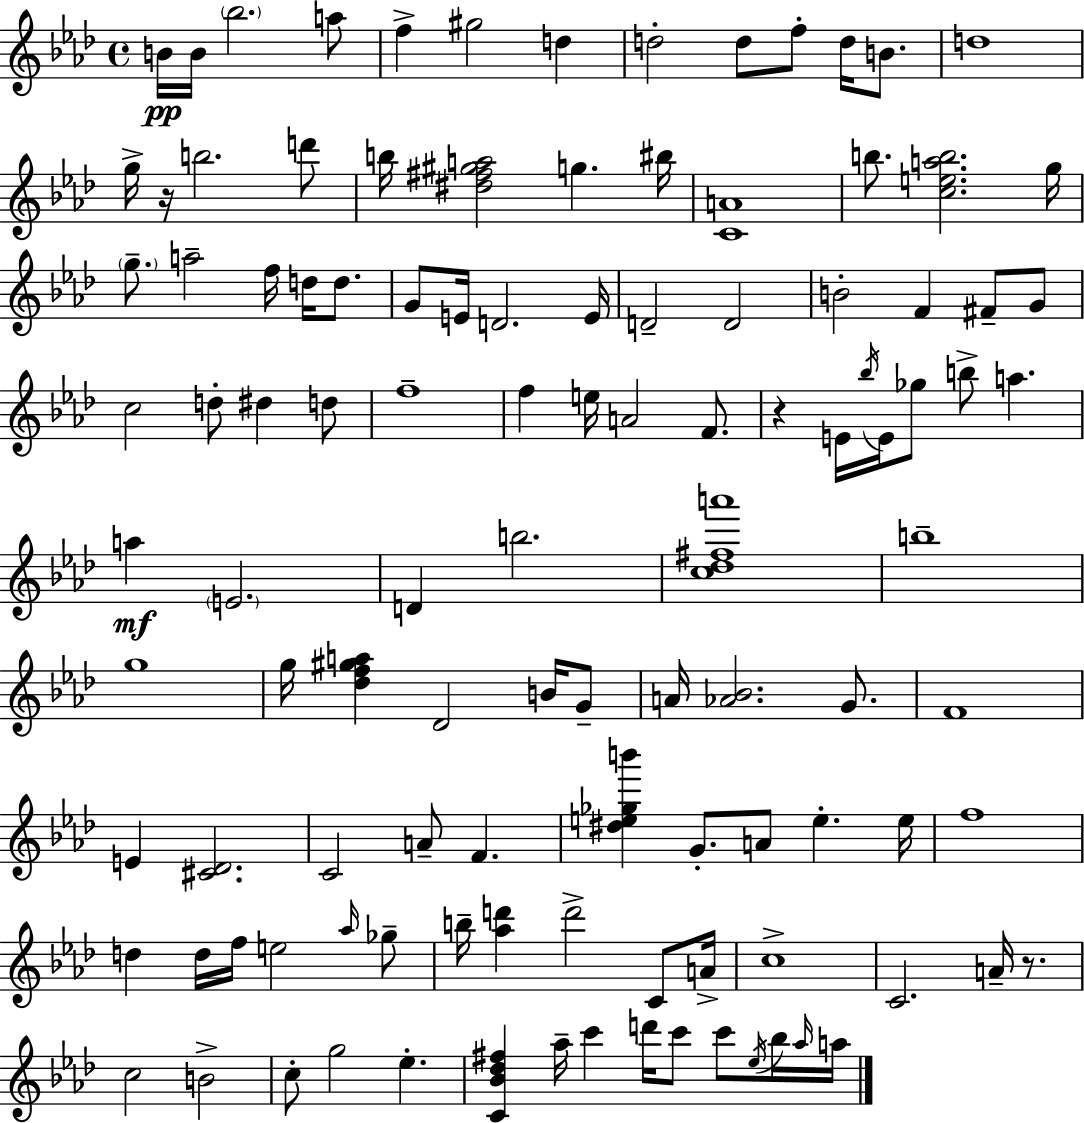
B4/s B4/s Bb5/h. A5/e F5/q G#5/h D5/q D5/h D5/e F5/e D5/s B4/e. D5/w G5/s R/s B5/h. D6/e B5/s [D#5,F#5,G#5,A5]/h G5/q. B#5/s [C4,A4]/w B5/e. [C5,E5,A5,B5]/h. G5/s G5/e. A5/h F5/s D5/s D5/e. G4/e E4/s D4/h. E4/s D4/h D4/h B4/h F4/q F#4/e G4/e C5/h D5/e D#5/q D5/e F5/w F5/q E5/s A4/h F4/e. R/q E4/s {Bb5/s} E4/s Gb5/e B5/e A5/q. A5/q E4/h. D4/q B5/h. [C5,Db5,F#5,A6]/w B5/w G5/w G5/s [Db5,F5,G#5,A5]/q Db4/h B4/s G4/e A4/s [Ab4,Bb4]/h. G4/e. F4/w E4/q [C#4,Db4]/h. C4/h A4/e F4/q. [D#5,E5,Gb5,B6]/q G4/e. A4/e E5/q. E5/s F5/w D5/q D5/s F5/s E5/h {Ab5/s} Gb5/e B5/s [Ab5,D6]/q D6/h C4/e A4/s C5/w C4/h. A4/s R/e. C5/h B4/h C5/e G5/h Eb5/q. [C4,Bb4,Db5,F#5]/q Ab5/s C6/q D6/s C6/e C6/e {Eb5/s} Bb5/s {Ab5/s} A5/s